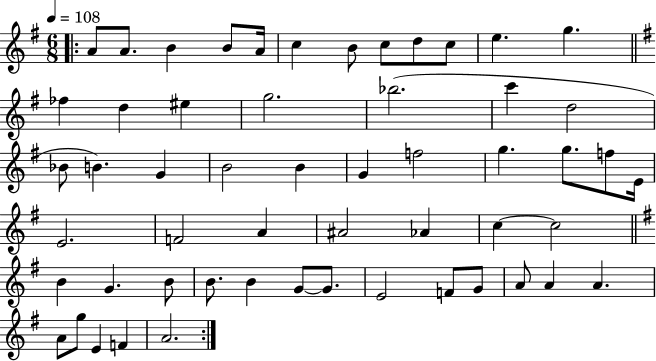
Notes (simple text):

A4/e A4/e. B4/q B4/e A4/s C5/q B4/e C5/e D5/e C5/e E5/q. G5/q. Fb5/q D5/q E#5/q G5/h. Bb5/h. C6/q D5/h Bb4/e B4/q. G4/q B4/h B4/q G4/q F5/h G5/q. G5/e. F5/e E4/s E4/h. F4/h A4/q A#4/h Ab4/q C5/q C5/h B4/q G4/q. B4/e B4/e. B4/q G4/e G4/e. E4/h F4/e G4/e A4/e A4/q A4/q. A4/e G5/e E4/q F4/q A4/h.